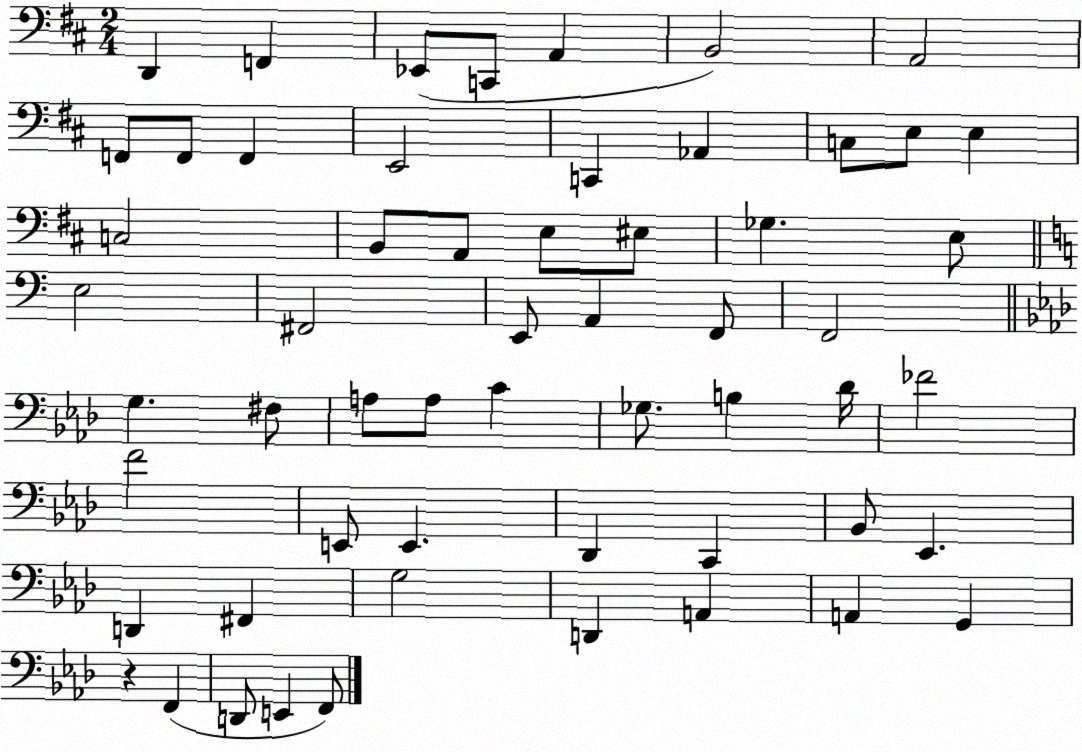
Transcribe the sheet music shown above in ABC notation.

X:1
T:
M:2/4
L:1/8
K:D clef=bass
D,,2 =F,,2 | (_E,, =C,, A,,2 | B,,4) | A,,4 |
=F,, =F,, =F,,2 | E,,4 | =C,,2 _A,,2 | =C, E, E,2 |
=C,4 | B,, A,, E, ^E, | _G,3 E, ||
K:C clef=bass
E,4 | ^F,,4 | E,, A,,2 F,, | F,,4 ||
K:Ab clef=bass
G,3 ^F, | =A, =A, C2 | _G,3/2 =B,2 D/2 | _F4 |
F4 | =E,, =E,,3 | D,,2 C,,2 | B,, E,,3 |
=D,,2 ^F,,2 | G,4 | =D,,2 =A,,2 | =A,,2 G,,2 |
z2 (F,,2 | =D,, =E,,2 F,,) |]